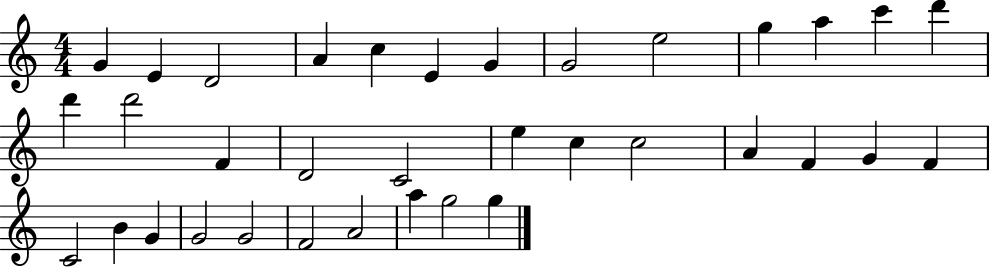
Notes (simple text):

G4/q E4/q D4/h A4/q C5/q E4/q G4/q G4/h E5/h G5/q A5/q C6/q D6/q D6/q D6/h F4/q D4/h C4/h E5/q C5/q C5/h A4/q F4/q G4/q F4/q C4/h B4/q G4/q G4/h G4/h F4/h A4/h A5/q G5/h G5/q